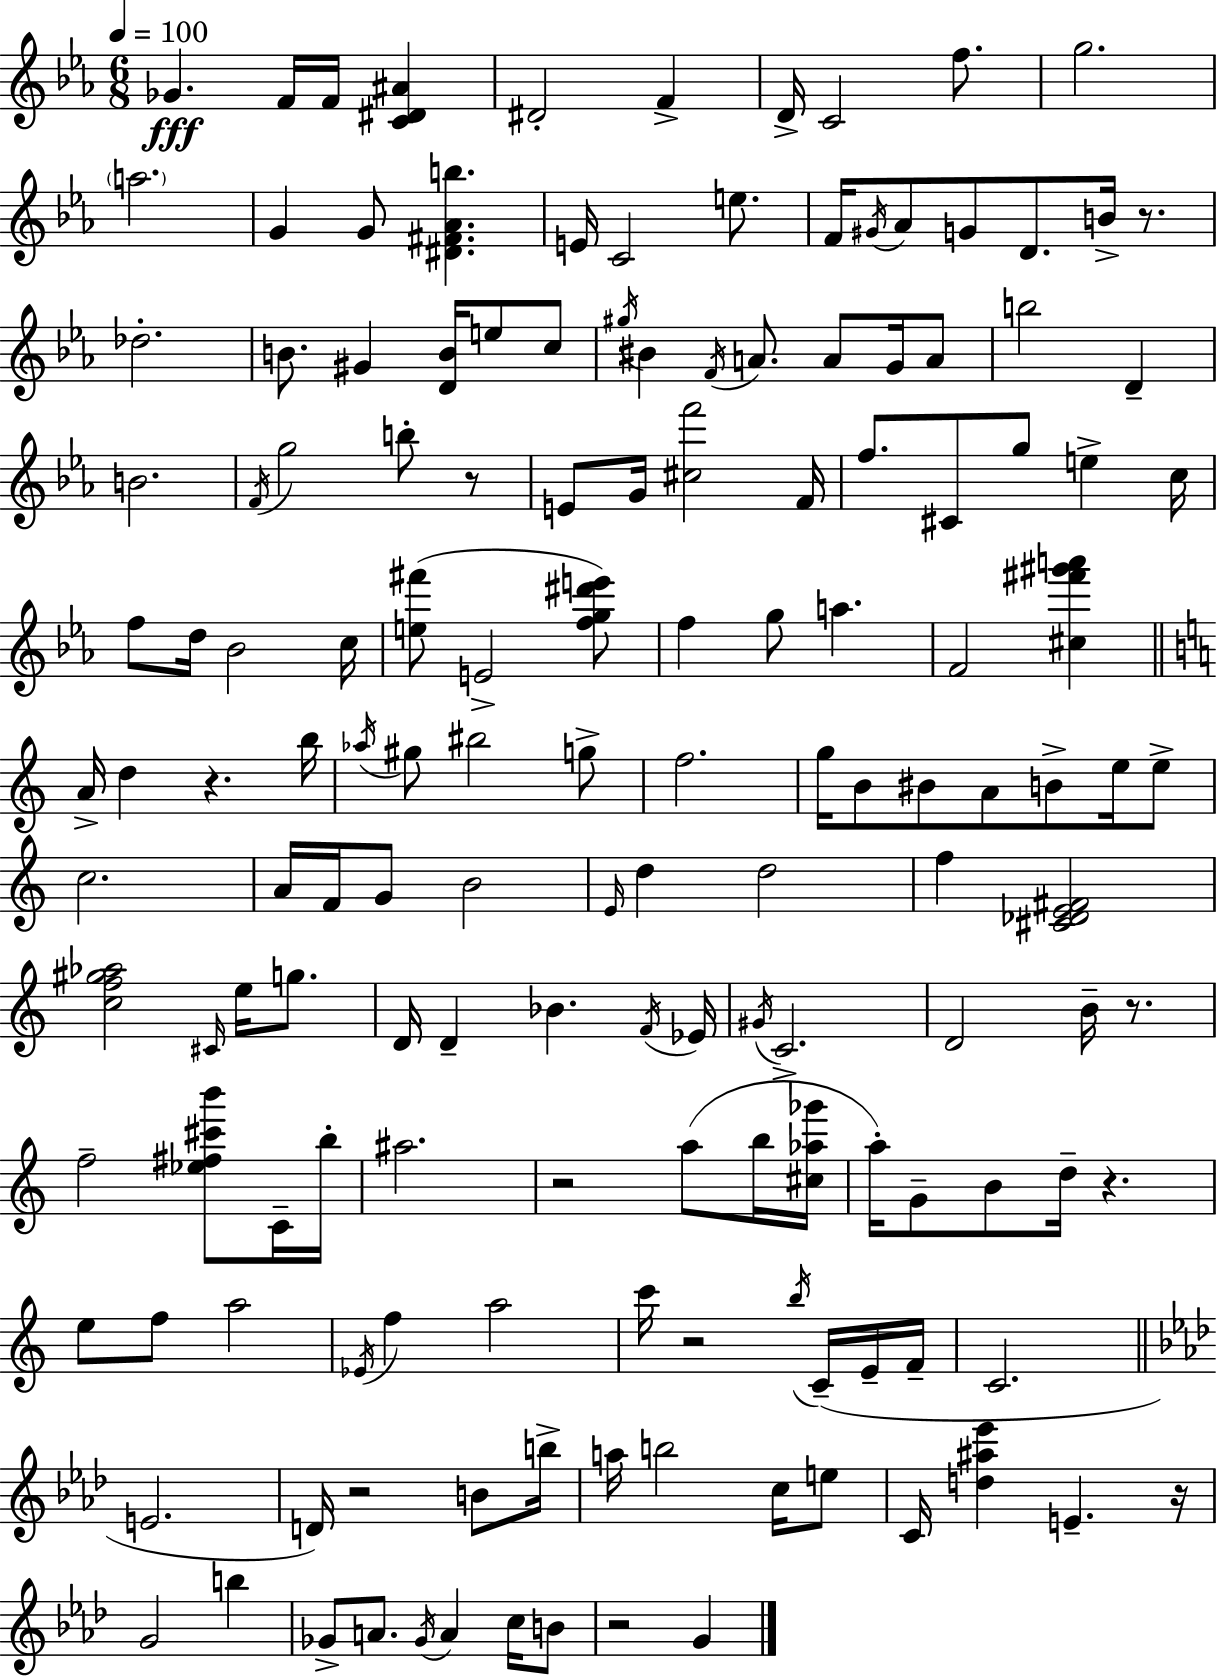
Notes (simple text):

Gb4/q. F4/s F4/s [C4,D#4,A#4]/q D#4/h F4/q D4/s C4/h F5/e. G5/h. A5/h. G4/q G4/e [D#4,F#4,Ab4,B5]/q. E4/s C4/h E5/e. F4/s {G#4/s} Ab4/e G4/e D4/e. B4/s R/e. Db5/h. B4/e. G#4/q [D4,B4]/s E5/e C5/e {G#5/s} B#4/q {F4/s} A4/e. A4/e G4/s A4/e B5/h D4/q B4/h. {F4/s} G5/h B5/e R/e E4/e G4/s [C#5,F6]/h F4/s F5/e. C#4/e G5/e E5/q C5/s F5/e D5/s Bb4/h C5/s [E5,F#6]/e E4/h [F5,G5,D#6,E6]/e F5/q G5/e A5/q. F4/h [C#5,F#6,G#6,A6]/q A4/s D5/q R/q. B5/s {Ab5/s} G#5/e B#5/h G5/e F5/h. G5/s B4/e B#4/e A4/e B4/e E5/s E5/e C5/h. A4/s F4/s G4/e B4/h {E4/s} D5/q D5/h F5/q [C#4,Db4,E4,F#4]/h [C5,F5,G#5,Ab5]/h {C#4/s} E5/s G5/e. D4/s D4/q Bb4/q. {F4/s} Eb4/s {G#4/s} C4/h. D4/h B4/s R/e. F5/h [Eb5,F#5,C#6,B6]/e C4/s B5/s A#5/h. R/h A5/e B5/s [C#5,Ab5,Gb6]/s A5/s G4/e B4/e D5/s R/q. E5/e F5/e A5/h {Eb4/s} F5/q A5/h C6/s R/h {B5/s} C4/s E4/s F4/s C4/h. E4/h. D4/s R/h B4/e B5/s A5/s B5/h C5/s E5/e C4/s [D5,A#5,Eb6]/q E4/q. R/s G4/h B5/q Gb4/e A4/e. {Gb4/s} A4/q C5/s B4/e R/h G4/q